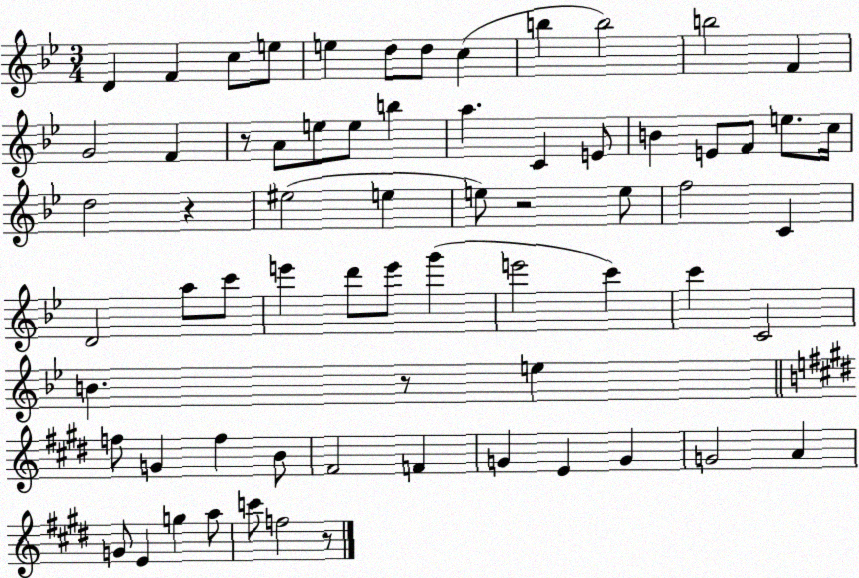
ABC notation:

X:1
T:
M:3/4
L:1/8
K:Bb
D2 F2 c =e | =e2 d d (c2 | =b2 =b4) | =b4 F2 |
G4 F2 | z A =e =e =b2 | a3 C2 =E | =B2 =E F =e3/2 c/2 |
d4 z2 | (^e4 =e2 | =e) z4 =e | f4 C2 |
D4 a c' | =e'2 d' =e' (g'2 | =e'4 c'2) | c'2 C4 |
=B3 z =e2 ||
K:E
=f =G2 =f2 B | F4 =F2 | =G2 E2 =G2 | =G4 A2 |
=G E2 =g2 a | =c' =f4 z |]